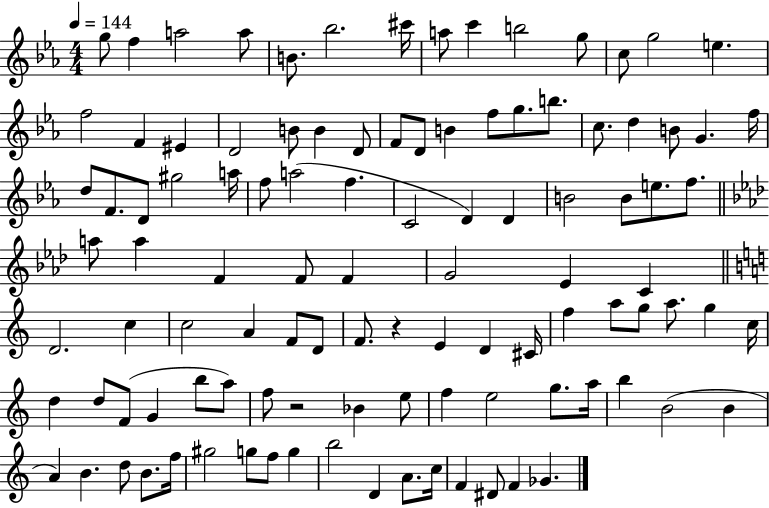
X:1
T:
M:4/4
L:1/8
Q:1/4=144
K:Eb
g f2 =a4 =a | =B3/2 _b6 ^c'/2 | =a c'2 =b4 g | c g4 =e3 |
f4 F2 ^E2 | D4 =B =B2 D | F D =B2 f g3/2 =b3/2 | c3/2 d2 =B G3 f/2 |
d F3/2 D ^g4 =a/2 | f (=a4 f3 | C4 D2) D2 | =B4 =B =e3/2 f3/2 ||
K:Ab
=a =a2 F2 F F2 | G4 E2 C2 ||
K:C
D6 c2 | c4 A2 F D | F3/2 z2 E2 D2 ^C/2 | f2 a g a3/2 g2 c/2 |
d2 d (F G2 b a) | f z4 _B2 e | f2 e4 g3/2 a/2 | b2 (B4 B2 |
A2) B3 d B3/2 f/2 | ^g4 =g f =g2 | b4 D2 A3/2 c/2 | F2 ^D F2 _G3 |]